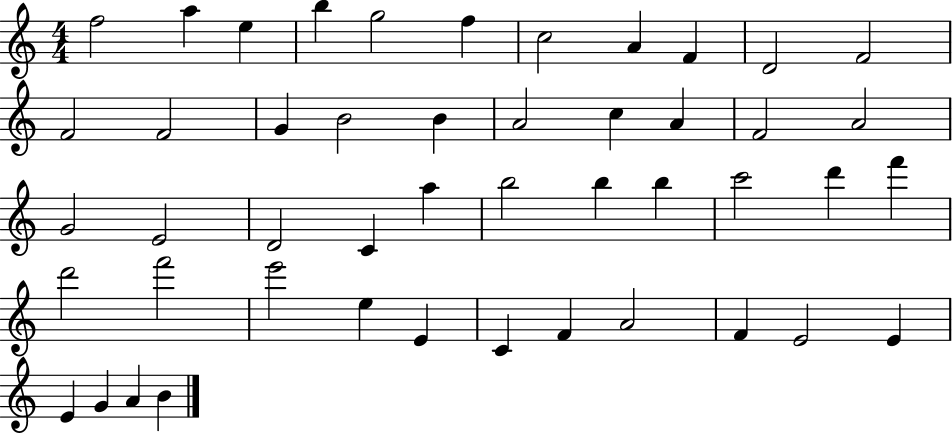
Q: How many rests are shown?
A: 0